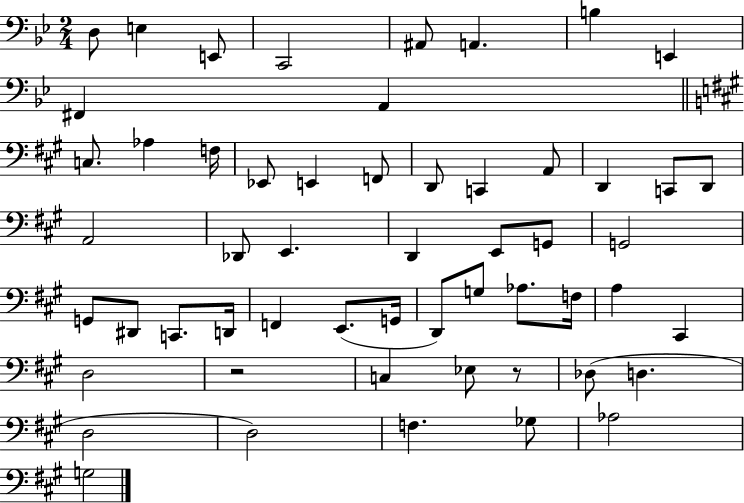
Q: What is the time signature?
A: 2/4